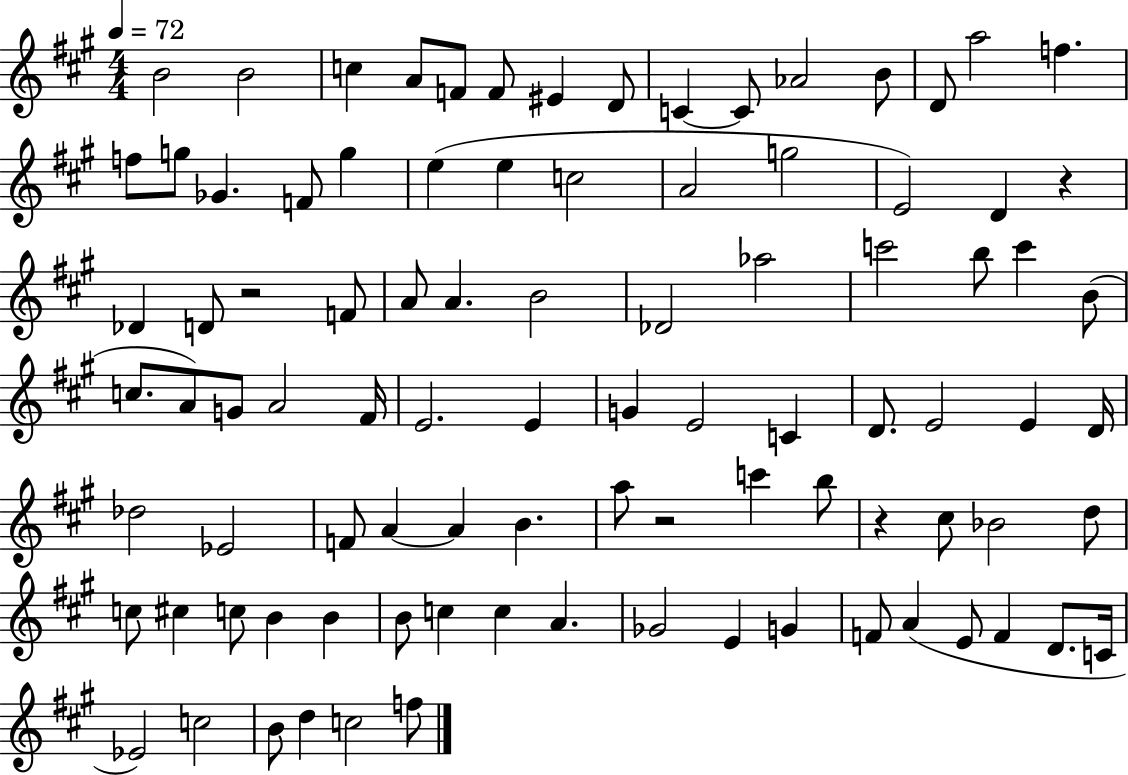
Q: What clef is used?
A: treble